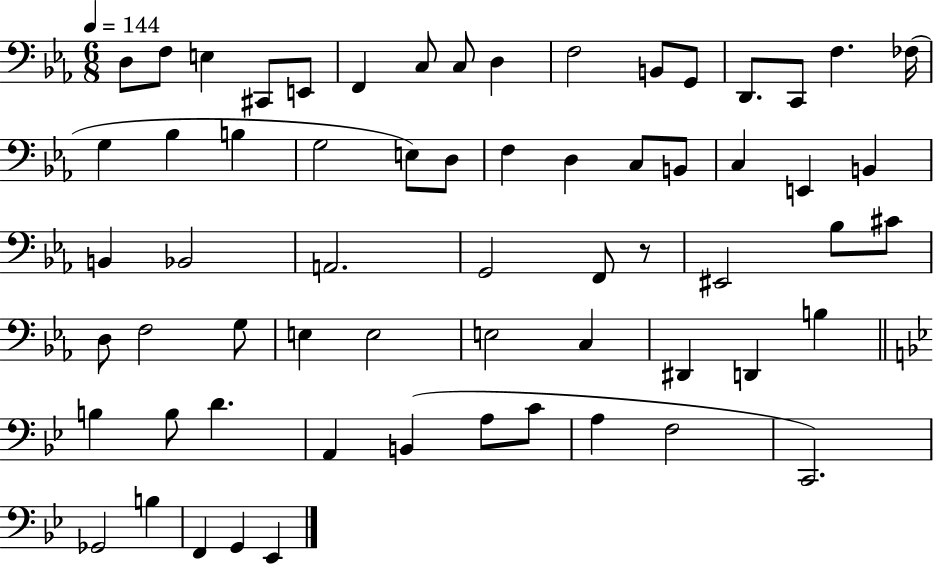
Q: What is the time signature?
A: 6/8